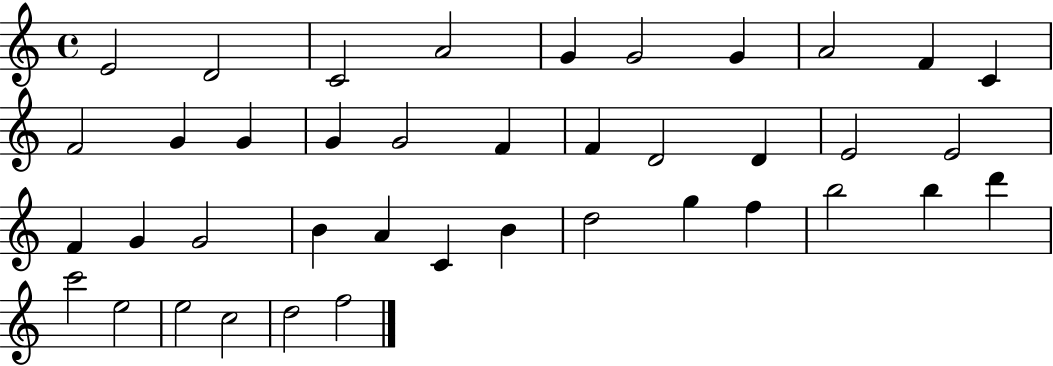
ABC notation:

X:1
T:
M:C
L:1/8
K:C
E4 D4 | C4 A4 | G2 G4 G2 | A4 F2 C2 |
F4 G2 G2 | G2 G4 F2 | F2 D4 D2 | E4 E4 |
F2 G2 G4 | B2 A2 C2 B2 | d4 g2 f2 | b4 b2 d'2 |
c'4 e4 | e4 c4 | d4 f4 |]